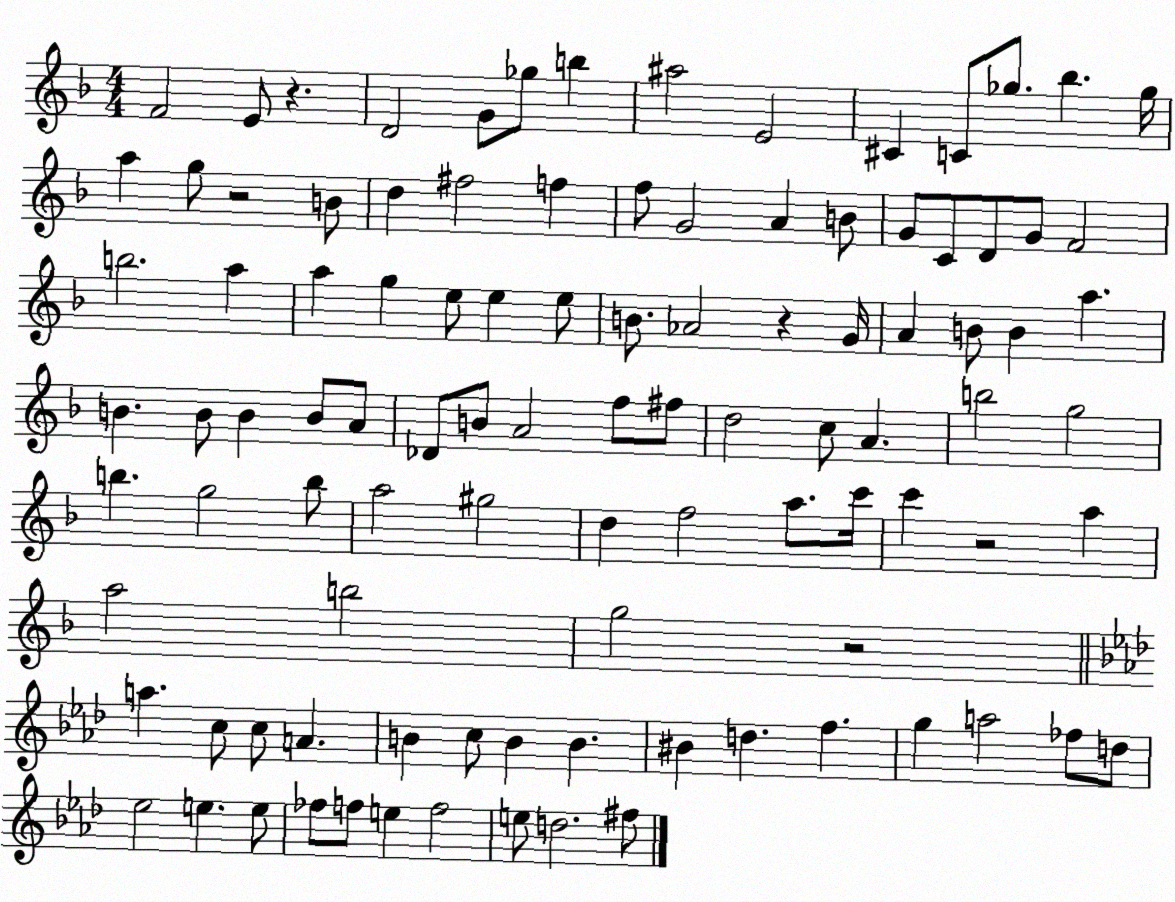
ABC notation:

X:1
T:
M:4/4
L:1/8
K:F
F4 E z3 | D4 G _g =b2 | ^a4 E4 | ^C2 =C _g3/2 b3 _g/2 |
a2 g z4 =B | d2 ^f4 =f2 | f G4 A2 =B | G C D G F4 |
=b6 a2 | a2 g2 e e2 e | =B3/2 _A4 z2 G/2 | A2 =B =B2 a3 |
=B3 =B =B2 =B A | _D =B A4 f ^f | d4 c A3 | =b4 g4 |
=b3 g4 =b | a4 ^g4 | d2 f4 a3/2 c'/2 | c'2 z4 a2 |
a4 =b4 | g4 z4 ||
K:Fm
=a3 c c =A3 | =B2 c =B2 =B3 | ^B2 =d3 f3 | g2 =a4 _f =d |
e4 =e3 =e | _f =f =e2 =f4 | =e =d6 ^f |]